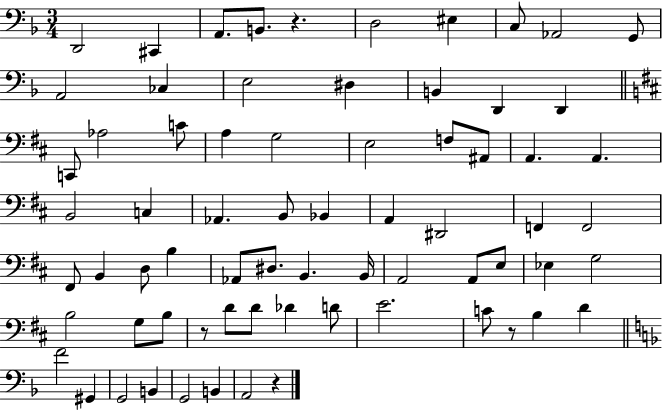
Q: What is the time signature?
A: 3/4